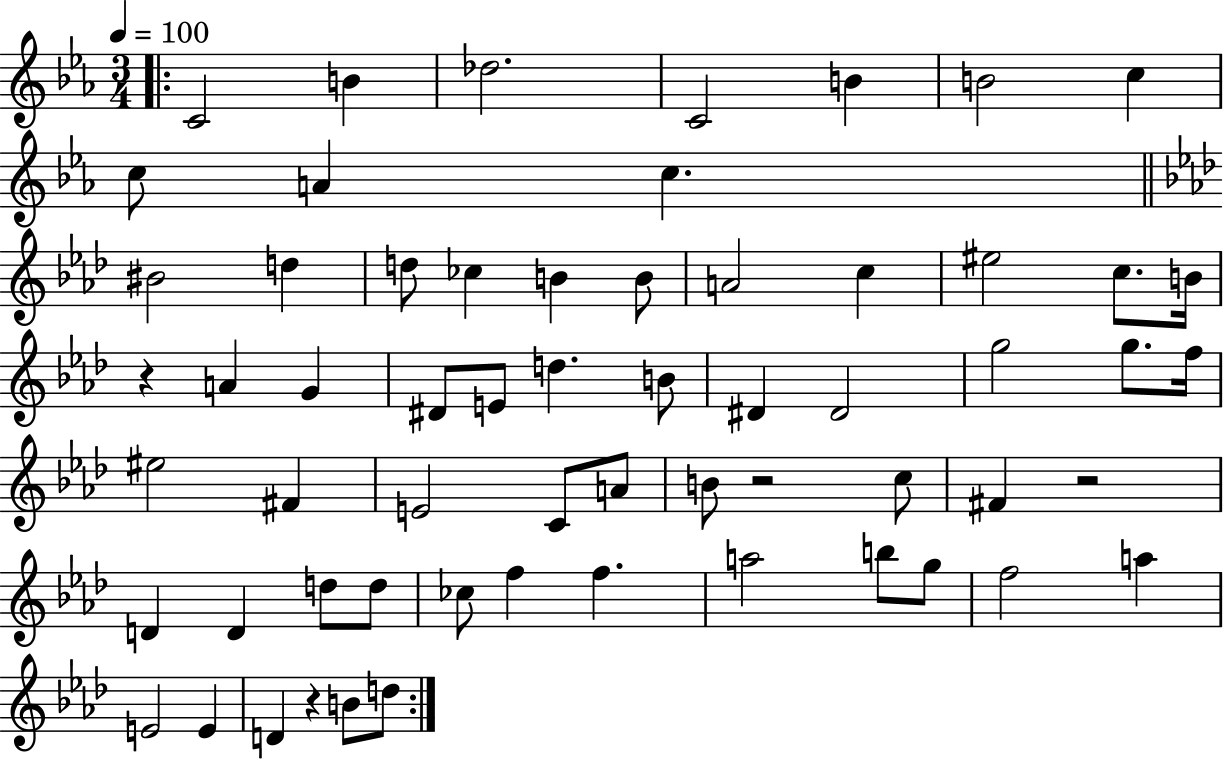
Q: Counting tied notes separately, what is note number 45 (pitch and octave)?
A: Cb5